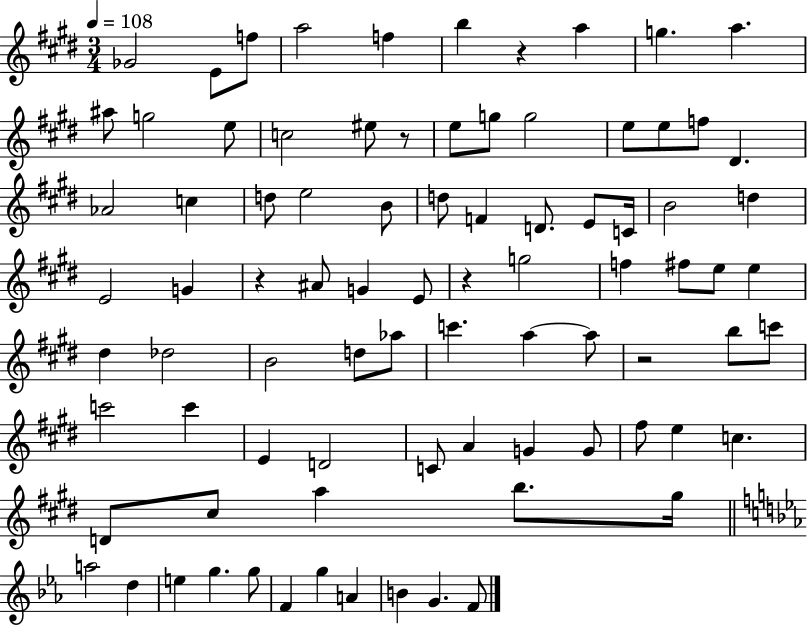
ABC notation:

X:1
T:
M:3/4
L:1/8
Q:1/4=108
K:E
_G4 E =f | a4 =f2 | b2 z2 a2 | =g3 a3 |
^a =g4 e | =c4 ^e z | e =g =g4 | e e =f D3 |
_A4 =c2 | =d e4 B | =d =F2 =D3/2 E =C/2 | B4 =d2 |
E4 =G2 | z2 ^A =G2 E | z2 =g4 | =f2 ^f e e2 |
d2 _d4 | B4 =d _a | =c'3 a2- a | z4 b =c' |
=c'4 =c'2 | E2 =D4 | =C A2 =G2 =G | f e2 =c3 |
=D c a2 b3/2 g/2 ||
K:Eb
=a4 d2 | =e2 g3 g | F2 g2 =A2 | =B2 G3 F |]